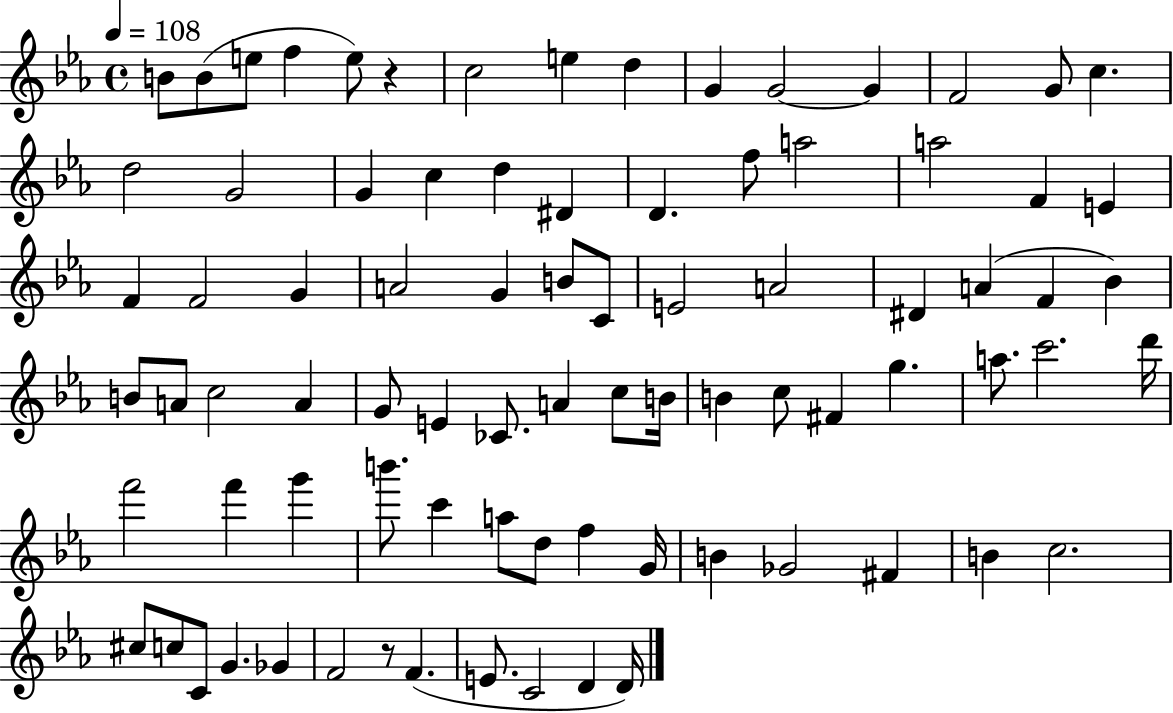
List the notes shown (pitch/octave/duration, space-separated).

B4/e B4/e E5/e F5/q E5/e R/q C5/h E5/q D5/q G4/q G4/h G4/q F4/h G4/e C5/q. D5/h G4/h G4/q C5/q D5/q D#4/q D4/q. F5/e A5/h A5/h F4/q E4/q F4/q F4/h G4/q A4/h G4/q B4/e C4/e E4/h A4/h D#4/q A4/q F4/q Bb4/q B4/e A4/e C5/h A4/q G4/e E4/q Cb4/e. A4/q C5/e B4/s B4/q C5/e F#4/q G5/q. A5/e. C6/h. D6/s F6/h F6/q G6/q B6/e. C6/q A5/e D5/e F5/q G4/s B4/q Gb4/h F#4/q B4/q C5/h. C#5/e C5/e C4/e G4/q. Gb4/q F4/h R/e F4/q. E4/e. C4/h D4/q D4/s